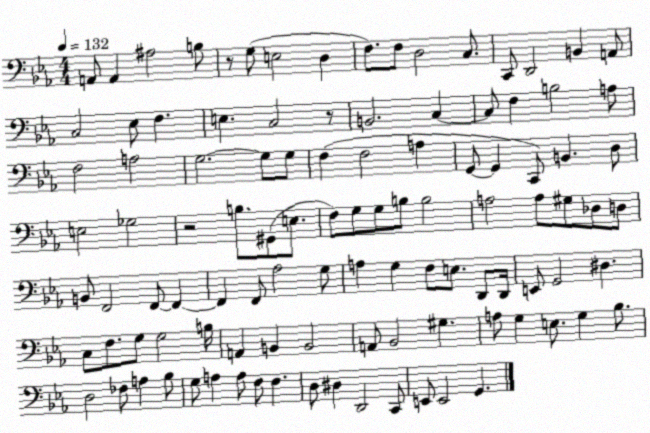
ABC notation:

X:1
T:
M:4/4
L:1/8
Q:1/4=132
K:Eb clef=bass
=A,, =A,,2 ^A,4 =B, | z (G, =E,4 D,2 | F,3/2) F, D,4 C,3/2 | C,, D,,4 =B,,2 =A,, |
C,4 E, F,3 | =E,3 C,4 z | =B,,6 C,2- | C, F,2 =B,4 =A, |
F,4 =A,4 | G,6- G, G, | (F,2 F,4 =A,2 | G,,- G,,2 C,,) =B,,3 D, |
=E,4 _G,4 | z4 =B,3/2 (^G,, =E,3/2 | F,) G, G, =B, =B,4 | =A,4 =A, ^G, _D, =D, |
=B,, F,,4 F,,- F,,2- | F,,2 F,, A,4 G, | =A,2 G,2 F, =E,3/2 D,, D,,/2 | =E,, G,,4 ^D,3 |
C, F,3/2 G, G,4 =B,/2 | =A,,2 =B,,2 =B,,4 | =A,, B,,4 ^G,3 | =A, G,2 =E,3/2 G,2 B,3/2 |
D,4 _F, =A,2 B, | G, =A,2 =A, F, F,3 | D, ^D,2 =D,,4 C,, | =E,, =E,,4 G,,3 |]